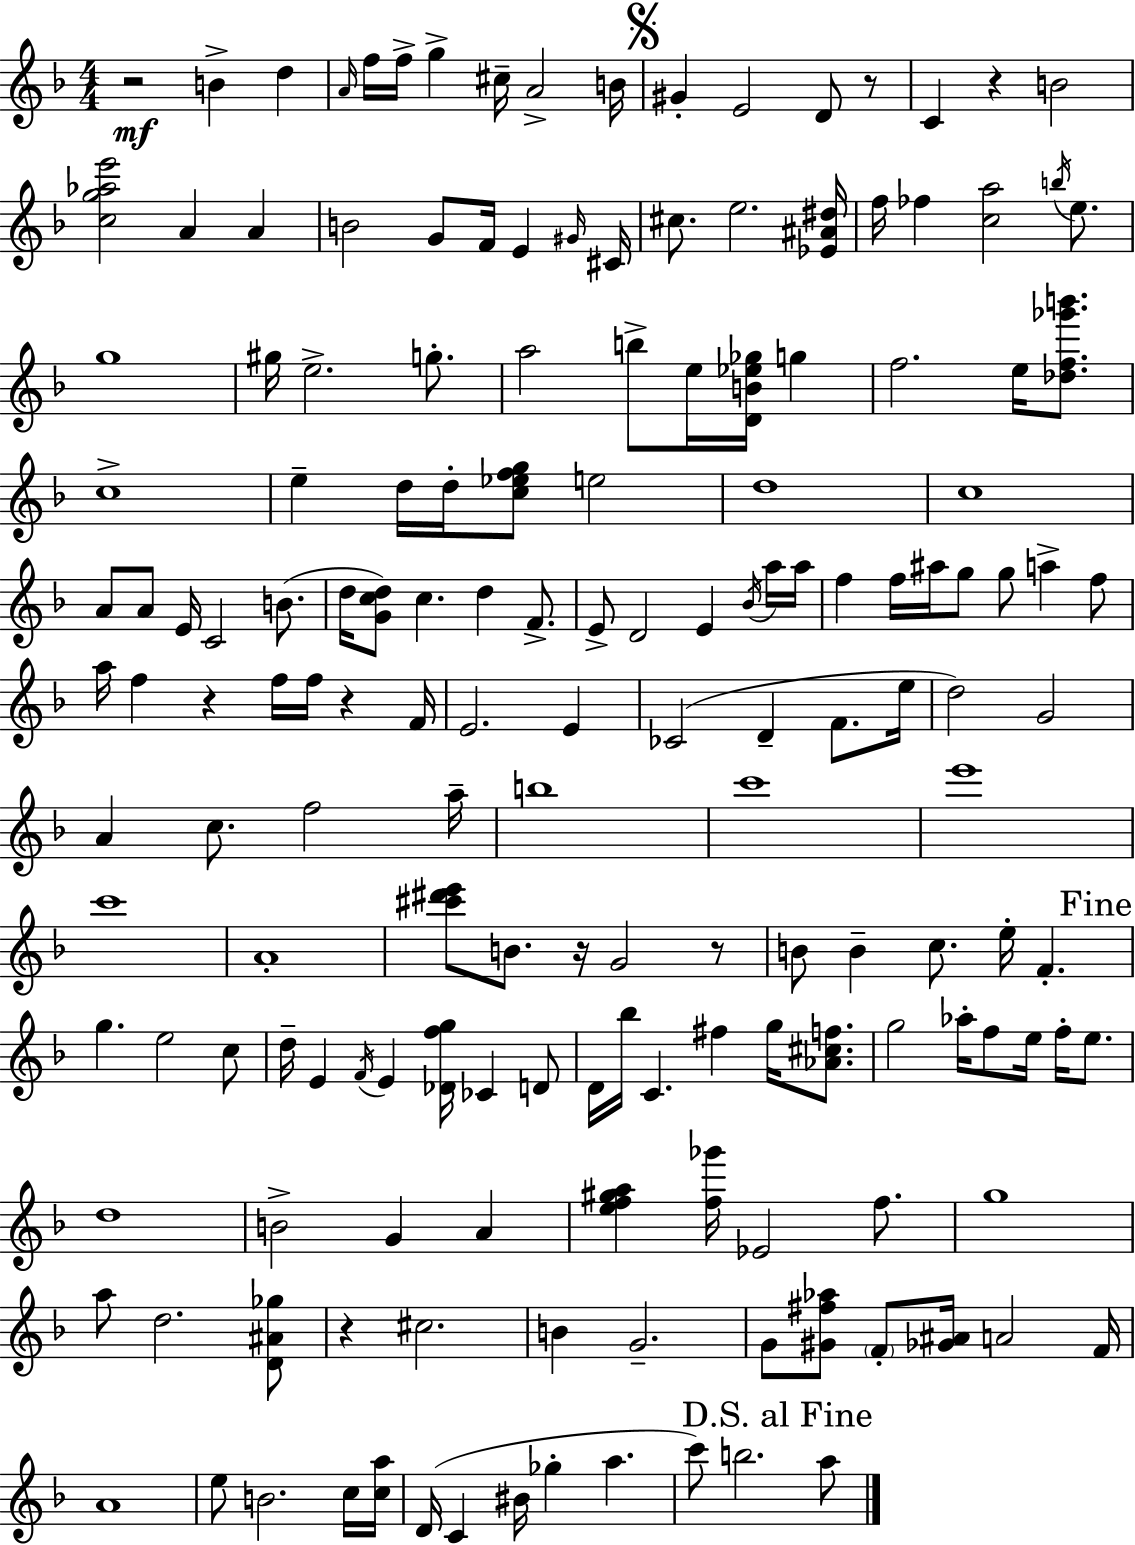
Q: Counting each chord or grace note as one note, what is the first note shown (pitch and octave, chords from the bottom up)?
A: B4